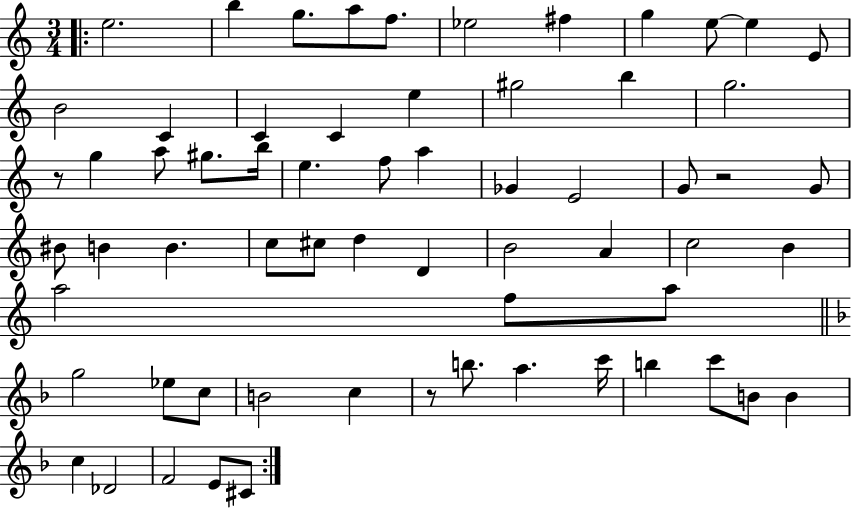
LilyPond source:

{
  \clef treble
  \numericTimeSignature
  \time 3/4
  \key c \major
  \repeat volta 2 { \bar ".|:" e''2. | b''4 g''8. a''8 f''8. | ees''2 fis''4 | g''4 e''8~ e''4 e'8 | \break b'2 c'4 | c'4 c'4 e''4 | gis''2 b''4 | g''2. | \break r8 g''4 a''8 gis''8. b''16 | e''4. f''8 a''4 | ges'4 e'2 | g'8 r2 g'8 | \break bis'8 b'4 b'4. | c''8 cis''8 d''4 d'4 | b'2 a'4 | c''2 b'4 | \break a''2 f''8 a''8 | \bar "||" \break \key d \minor g''2 ees''8 c''8 | b'2 c''4 | r8 b''8. a''4. c'''16 | b''4 c'''8 b'8 b'4 | \break c''4 des'2 | f'2 e'8 cis'8 | }
}